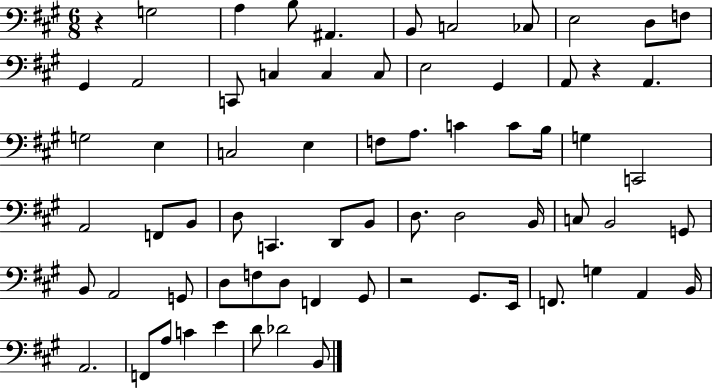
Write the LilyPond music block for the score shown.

{
  \clef bass
  \numericTimeSignature
  \time 6/8
  \key a \major
  r4 g2 | a4 b8 ais,4. | b,8 c2 ces8 | e2 d8 f8 | \break gis,4 a,2 | c,8 c4 c4 c8 | e2 gis,4 | a,8 r4 a,4. | \break g2 e4 | c2 e4 | f8 a8. c'4 c'8 b16 | g4 c,2 | \break a,2 f,8 b,8 | d8 c,4. d,8 b,8 | d8. d2 b,16 | c8 b,2 g,8 | \break b,8 a,2 g,8 | d8 f8 d8 f,4 gis,8 | r2 gis,8. e,16 | f,8. g4 a,4 b,16 | \break a,2. | f,8 a8 c'4 e'4 | d'8 des'2 b,8 | \bar "|."
}